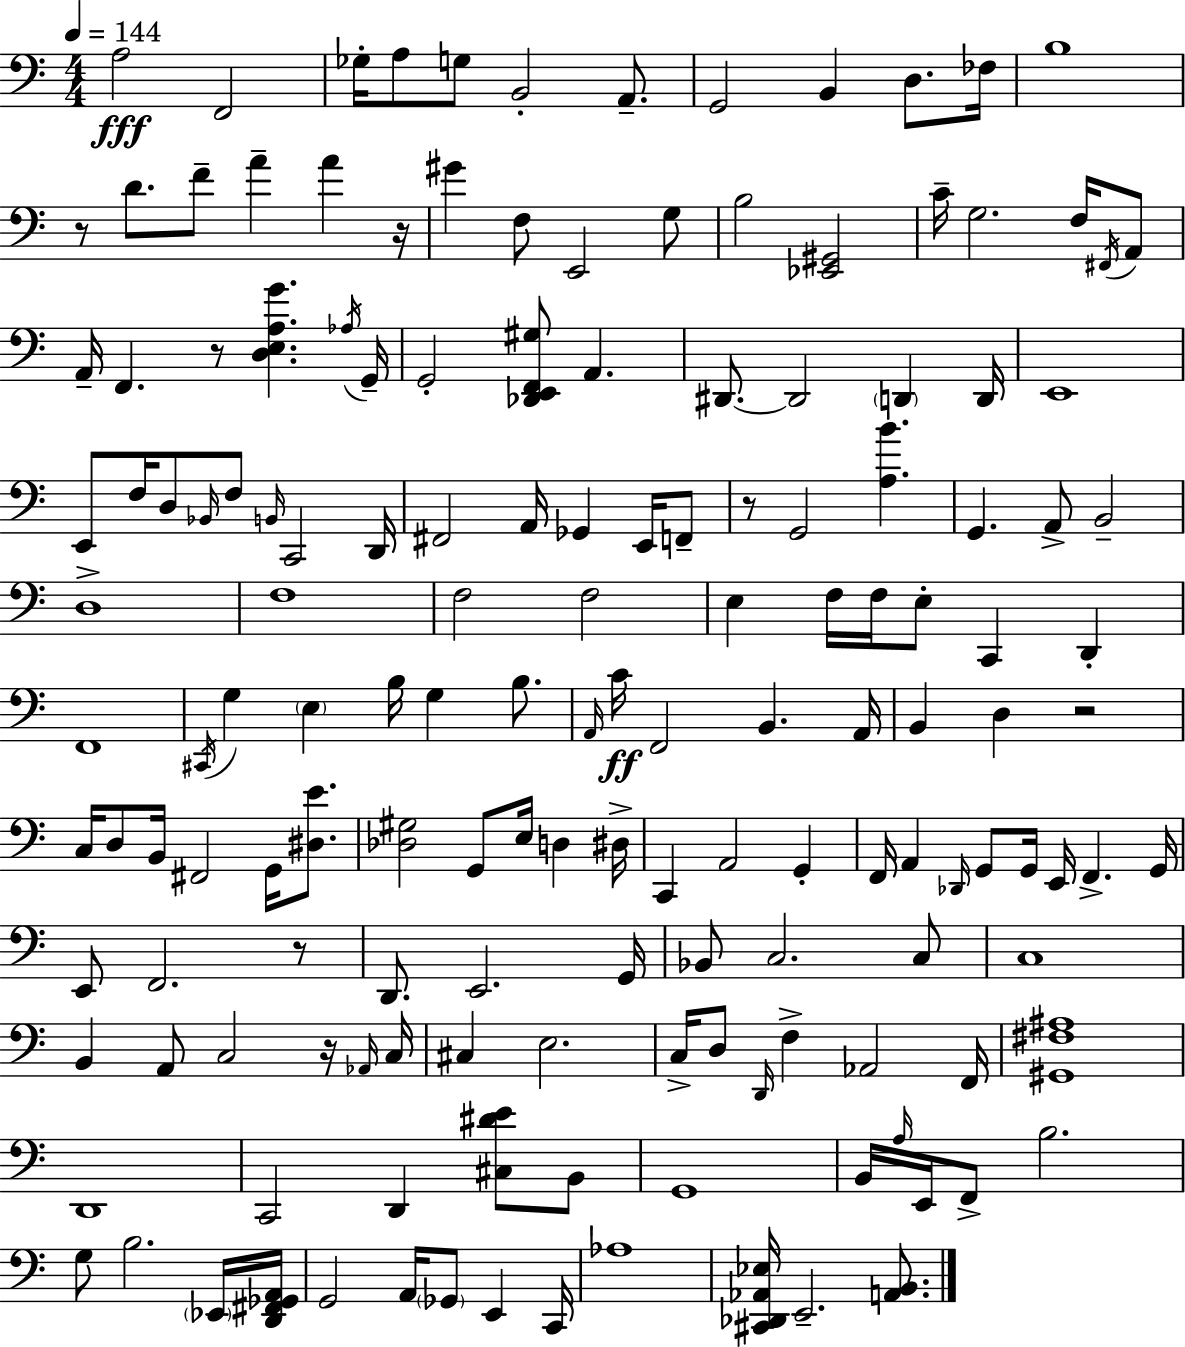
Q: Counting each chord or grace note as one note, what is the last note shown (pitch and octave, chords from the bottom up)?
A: [A2,B2]